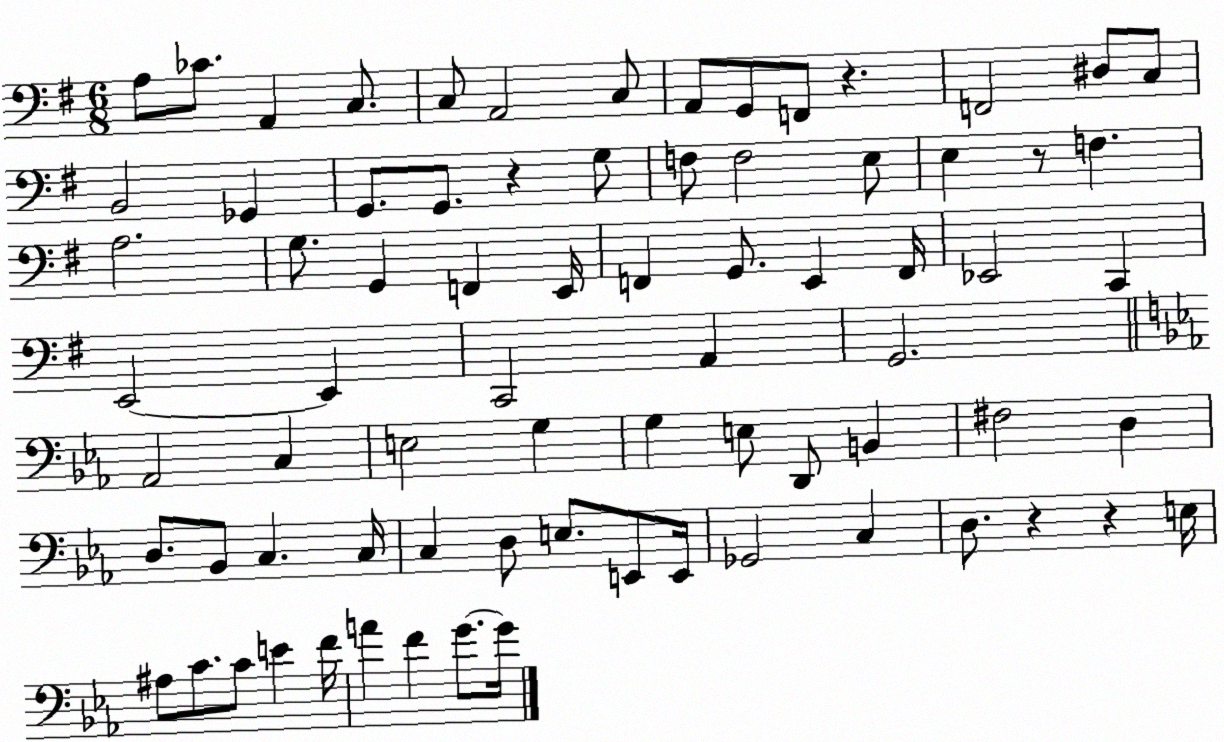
X:1
T:
M:6/8
L:1/8
K:G clef=bass
A, _C3/2 A,,2 =C,3/2 | C, A,,4 C, | A,, G,, =F,, z3 | =F,,4 ^D, C, |
B,,4 _G,,2 | G,,3/2 G,,3/2 z2 G, | =F, =F,4 E, | E,2 z =F,3 |
A,6 | G,3/2 G,,2 =F,,2 E,,/2 | =F,,2 G,,3/2 E,,2 =F,,/2 | _E,,4 C,,2 |
E,,4- E,,2 | C,,4 A,,2 | G,,6 ||
K:Cm clef=bass
A,,4 C,2 | =E,4 G,2 | G,2 =E, D,, =B,,2 | ^F,4 D,2 |
D,3/2 B,, C,3 C,/2 | C,2 D, =E,3/2 =E,, =E,,/2 | _G,,4 C,2 | D,3/2 z2 z2 =E,/2 |
^A, C3/2 C =E2 F/2 | =A2 F2 G3/2- G/2 |]